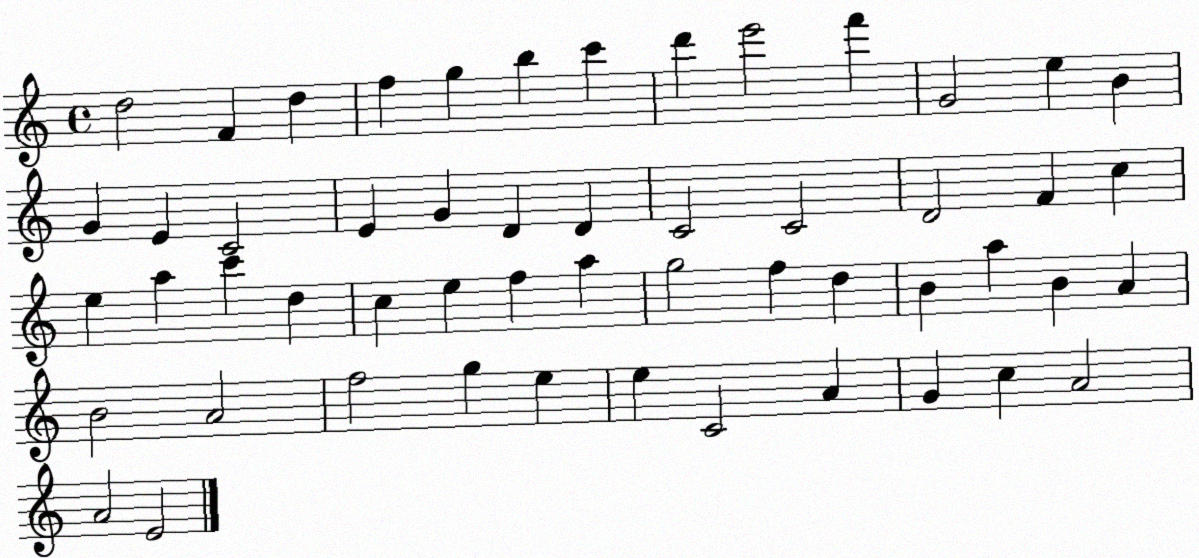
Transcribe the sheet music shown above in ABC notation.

X:1
T:
M:C
L:1/8
K:C
d4 F2 d2 | f2 g2 b2 c'2 | d'2 e'4 f'2 | G4 e2 B2 |
G2 E2 C4 | E2 G2 D2 D2 | C4 C4 | D4 F2 c2 |
e2 a2 c'2 d2 | c2 e2 f2 a2 | g4 f2 d2 | B2 a2 B2 A2 |
B4 A4 | f4 g2 e2 | e2 C4 A2 | G2 c2 A4 |
A4 E4 |]